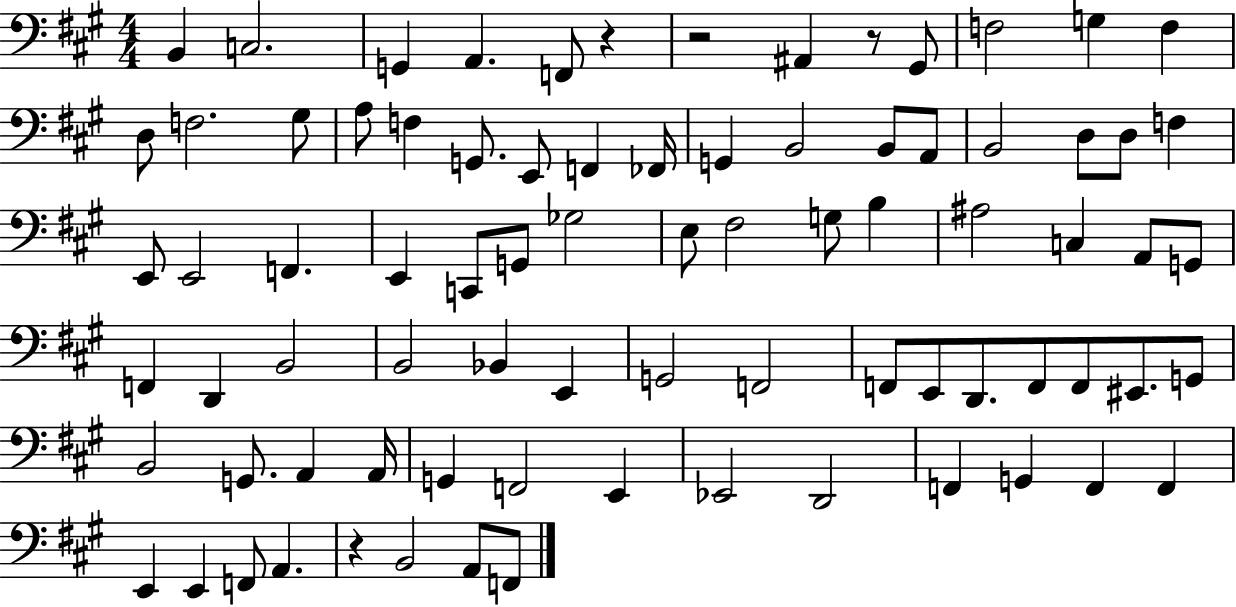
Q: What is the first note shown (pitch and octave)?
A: B2